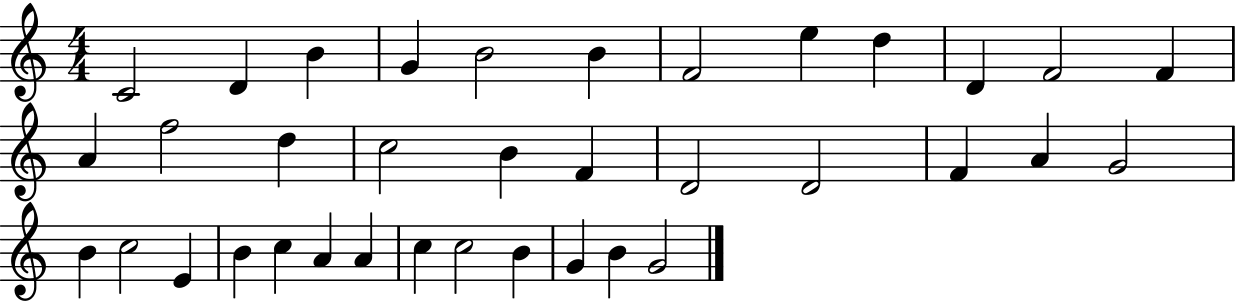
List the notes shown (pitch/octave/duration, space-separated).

C4/h D4/q B4/q G4/q B4/h B4/q F4/h E5/q D5/q D4/q F4/h F4/q A4/q F5/h D5/q C5/h B4/q F4/q D4/h D4/h F4/q A4/q G4/h B4/q C5/h E4/q B4/q C5/q A4/q A4/q C5/q C5/h B4/q G4/q B4/q G4/h